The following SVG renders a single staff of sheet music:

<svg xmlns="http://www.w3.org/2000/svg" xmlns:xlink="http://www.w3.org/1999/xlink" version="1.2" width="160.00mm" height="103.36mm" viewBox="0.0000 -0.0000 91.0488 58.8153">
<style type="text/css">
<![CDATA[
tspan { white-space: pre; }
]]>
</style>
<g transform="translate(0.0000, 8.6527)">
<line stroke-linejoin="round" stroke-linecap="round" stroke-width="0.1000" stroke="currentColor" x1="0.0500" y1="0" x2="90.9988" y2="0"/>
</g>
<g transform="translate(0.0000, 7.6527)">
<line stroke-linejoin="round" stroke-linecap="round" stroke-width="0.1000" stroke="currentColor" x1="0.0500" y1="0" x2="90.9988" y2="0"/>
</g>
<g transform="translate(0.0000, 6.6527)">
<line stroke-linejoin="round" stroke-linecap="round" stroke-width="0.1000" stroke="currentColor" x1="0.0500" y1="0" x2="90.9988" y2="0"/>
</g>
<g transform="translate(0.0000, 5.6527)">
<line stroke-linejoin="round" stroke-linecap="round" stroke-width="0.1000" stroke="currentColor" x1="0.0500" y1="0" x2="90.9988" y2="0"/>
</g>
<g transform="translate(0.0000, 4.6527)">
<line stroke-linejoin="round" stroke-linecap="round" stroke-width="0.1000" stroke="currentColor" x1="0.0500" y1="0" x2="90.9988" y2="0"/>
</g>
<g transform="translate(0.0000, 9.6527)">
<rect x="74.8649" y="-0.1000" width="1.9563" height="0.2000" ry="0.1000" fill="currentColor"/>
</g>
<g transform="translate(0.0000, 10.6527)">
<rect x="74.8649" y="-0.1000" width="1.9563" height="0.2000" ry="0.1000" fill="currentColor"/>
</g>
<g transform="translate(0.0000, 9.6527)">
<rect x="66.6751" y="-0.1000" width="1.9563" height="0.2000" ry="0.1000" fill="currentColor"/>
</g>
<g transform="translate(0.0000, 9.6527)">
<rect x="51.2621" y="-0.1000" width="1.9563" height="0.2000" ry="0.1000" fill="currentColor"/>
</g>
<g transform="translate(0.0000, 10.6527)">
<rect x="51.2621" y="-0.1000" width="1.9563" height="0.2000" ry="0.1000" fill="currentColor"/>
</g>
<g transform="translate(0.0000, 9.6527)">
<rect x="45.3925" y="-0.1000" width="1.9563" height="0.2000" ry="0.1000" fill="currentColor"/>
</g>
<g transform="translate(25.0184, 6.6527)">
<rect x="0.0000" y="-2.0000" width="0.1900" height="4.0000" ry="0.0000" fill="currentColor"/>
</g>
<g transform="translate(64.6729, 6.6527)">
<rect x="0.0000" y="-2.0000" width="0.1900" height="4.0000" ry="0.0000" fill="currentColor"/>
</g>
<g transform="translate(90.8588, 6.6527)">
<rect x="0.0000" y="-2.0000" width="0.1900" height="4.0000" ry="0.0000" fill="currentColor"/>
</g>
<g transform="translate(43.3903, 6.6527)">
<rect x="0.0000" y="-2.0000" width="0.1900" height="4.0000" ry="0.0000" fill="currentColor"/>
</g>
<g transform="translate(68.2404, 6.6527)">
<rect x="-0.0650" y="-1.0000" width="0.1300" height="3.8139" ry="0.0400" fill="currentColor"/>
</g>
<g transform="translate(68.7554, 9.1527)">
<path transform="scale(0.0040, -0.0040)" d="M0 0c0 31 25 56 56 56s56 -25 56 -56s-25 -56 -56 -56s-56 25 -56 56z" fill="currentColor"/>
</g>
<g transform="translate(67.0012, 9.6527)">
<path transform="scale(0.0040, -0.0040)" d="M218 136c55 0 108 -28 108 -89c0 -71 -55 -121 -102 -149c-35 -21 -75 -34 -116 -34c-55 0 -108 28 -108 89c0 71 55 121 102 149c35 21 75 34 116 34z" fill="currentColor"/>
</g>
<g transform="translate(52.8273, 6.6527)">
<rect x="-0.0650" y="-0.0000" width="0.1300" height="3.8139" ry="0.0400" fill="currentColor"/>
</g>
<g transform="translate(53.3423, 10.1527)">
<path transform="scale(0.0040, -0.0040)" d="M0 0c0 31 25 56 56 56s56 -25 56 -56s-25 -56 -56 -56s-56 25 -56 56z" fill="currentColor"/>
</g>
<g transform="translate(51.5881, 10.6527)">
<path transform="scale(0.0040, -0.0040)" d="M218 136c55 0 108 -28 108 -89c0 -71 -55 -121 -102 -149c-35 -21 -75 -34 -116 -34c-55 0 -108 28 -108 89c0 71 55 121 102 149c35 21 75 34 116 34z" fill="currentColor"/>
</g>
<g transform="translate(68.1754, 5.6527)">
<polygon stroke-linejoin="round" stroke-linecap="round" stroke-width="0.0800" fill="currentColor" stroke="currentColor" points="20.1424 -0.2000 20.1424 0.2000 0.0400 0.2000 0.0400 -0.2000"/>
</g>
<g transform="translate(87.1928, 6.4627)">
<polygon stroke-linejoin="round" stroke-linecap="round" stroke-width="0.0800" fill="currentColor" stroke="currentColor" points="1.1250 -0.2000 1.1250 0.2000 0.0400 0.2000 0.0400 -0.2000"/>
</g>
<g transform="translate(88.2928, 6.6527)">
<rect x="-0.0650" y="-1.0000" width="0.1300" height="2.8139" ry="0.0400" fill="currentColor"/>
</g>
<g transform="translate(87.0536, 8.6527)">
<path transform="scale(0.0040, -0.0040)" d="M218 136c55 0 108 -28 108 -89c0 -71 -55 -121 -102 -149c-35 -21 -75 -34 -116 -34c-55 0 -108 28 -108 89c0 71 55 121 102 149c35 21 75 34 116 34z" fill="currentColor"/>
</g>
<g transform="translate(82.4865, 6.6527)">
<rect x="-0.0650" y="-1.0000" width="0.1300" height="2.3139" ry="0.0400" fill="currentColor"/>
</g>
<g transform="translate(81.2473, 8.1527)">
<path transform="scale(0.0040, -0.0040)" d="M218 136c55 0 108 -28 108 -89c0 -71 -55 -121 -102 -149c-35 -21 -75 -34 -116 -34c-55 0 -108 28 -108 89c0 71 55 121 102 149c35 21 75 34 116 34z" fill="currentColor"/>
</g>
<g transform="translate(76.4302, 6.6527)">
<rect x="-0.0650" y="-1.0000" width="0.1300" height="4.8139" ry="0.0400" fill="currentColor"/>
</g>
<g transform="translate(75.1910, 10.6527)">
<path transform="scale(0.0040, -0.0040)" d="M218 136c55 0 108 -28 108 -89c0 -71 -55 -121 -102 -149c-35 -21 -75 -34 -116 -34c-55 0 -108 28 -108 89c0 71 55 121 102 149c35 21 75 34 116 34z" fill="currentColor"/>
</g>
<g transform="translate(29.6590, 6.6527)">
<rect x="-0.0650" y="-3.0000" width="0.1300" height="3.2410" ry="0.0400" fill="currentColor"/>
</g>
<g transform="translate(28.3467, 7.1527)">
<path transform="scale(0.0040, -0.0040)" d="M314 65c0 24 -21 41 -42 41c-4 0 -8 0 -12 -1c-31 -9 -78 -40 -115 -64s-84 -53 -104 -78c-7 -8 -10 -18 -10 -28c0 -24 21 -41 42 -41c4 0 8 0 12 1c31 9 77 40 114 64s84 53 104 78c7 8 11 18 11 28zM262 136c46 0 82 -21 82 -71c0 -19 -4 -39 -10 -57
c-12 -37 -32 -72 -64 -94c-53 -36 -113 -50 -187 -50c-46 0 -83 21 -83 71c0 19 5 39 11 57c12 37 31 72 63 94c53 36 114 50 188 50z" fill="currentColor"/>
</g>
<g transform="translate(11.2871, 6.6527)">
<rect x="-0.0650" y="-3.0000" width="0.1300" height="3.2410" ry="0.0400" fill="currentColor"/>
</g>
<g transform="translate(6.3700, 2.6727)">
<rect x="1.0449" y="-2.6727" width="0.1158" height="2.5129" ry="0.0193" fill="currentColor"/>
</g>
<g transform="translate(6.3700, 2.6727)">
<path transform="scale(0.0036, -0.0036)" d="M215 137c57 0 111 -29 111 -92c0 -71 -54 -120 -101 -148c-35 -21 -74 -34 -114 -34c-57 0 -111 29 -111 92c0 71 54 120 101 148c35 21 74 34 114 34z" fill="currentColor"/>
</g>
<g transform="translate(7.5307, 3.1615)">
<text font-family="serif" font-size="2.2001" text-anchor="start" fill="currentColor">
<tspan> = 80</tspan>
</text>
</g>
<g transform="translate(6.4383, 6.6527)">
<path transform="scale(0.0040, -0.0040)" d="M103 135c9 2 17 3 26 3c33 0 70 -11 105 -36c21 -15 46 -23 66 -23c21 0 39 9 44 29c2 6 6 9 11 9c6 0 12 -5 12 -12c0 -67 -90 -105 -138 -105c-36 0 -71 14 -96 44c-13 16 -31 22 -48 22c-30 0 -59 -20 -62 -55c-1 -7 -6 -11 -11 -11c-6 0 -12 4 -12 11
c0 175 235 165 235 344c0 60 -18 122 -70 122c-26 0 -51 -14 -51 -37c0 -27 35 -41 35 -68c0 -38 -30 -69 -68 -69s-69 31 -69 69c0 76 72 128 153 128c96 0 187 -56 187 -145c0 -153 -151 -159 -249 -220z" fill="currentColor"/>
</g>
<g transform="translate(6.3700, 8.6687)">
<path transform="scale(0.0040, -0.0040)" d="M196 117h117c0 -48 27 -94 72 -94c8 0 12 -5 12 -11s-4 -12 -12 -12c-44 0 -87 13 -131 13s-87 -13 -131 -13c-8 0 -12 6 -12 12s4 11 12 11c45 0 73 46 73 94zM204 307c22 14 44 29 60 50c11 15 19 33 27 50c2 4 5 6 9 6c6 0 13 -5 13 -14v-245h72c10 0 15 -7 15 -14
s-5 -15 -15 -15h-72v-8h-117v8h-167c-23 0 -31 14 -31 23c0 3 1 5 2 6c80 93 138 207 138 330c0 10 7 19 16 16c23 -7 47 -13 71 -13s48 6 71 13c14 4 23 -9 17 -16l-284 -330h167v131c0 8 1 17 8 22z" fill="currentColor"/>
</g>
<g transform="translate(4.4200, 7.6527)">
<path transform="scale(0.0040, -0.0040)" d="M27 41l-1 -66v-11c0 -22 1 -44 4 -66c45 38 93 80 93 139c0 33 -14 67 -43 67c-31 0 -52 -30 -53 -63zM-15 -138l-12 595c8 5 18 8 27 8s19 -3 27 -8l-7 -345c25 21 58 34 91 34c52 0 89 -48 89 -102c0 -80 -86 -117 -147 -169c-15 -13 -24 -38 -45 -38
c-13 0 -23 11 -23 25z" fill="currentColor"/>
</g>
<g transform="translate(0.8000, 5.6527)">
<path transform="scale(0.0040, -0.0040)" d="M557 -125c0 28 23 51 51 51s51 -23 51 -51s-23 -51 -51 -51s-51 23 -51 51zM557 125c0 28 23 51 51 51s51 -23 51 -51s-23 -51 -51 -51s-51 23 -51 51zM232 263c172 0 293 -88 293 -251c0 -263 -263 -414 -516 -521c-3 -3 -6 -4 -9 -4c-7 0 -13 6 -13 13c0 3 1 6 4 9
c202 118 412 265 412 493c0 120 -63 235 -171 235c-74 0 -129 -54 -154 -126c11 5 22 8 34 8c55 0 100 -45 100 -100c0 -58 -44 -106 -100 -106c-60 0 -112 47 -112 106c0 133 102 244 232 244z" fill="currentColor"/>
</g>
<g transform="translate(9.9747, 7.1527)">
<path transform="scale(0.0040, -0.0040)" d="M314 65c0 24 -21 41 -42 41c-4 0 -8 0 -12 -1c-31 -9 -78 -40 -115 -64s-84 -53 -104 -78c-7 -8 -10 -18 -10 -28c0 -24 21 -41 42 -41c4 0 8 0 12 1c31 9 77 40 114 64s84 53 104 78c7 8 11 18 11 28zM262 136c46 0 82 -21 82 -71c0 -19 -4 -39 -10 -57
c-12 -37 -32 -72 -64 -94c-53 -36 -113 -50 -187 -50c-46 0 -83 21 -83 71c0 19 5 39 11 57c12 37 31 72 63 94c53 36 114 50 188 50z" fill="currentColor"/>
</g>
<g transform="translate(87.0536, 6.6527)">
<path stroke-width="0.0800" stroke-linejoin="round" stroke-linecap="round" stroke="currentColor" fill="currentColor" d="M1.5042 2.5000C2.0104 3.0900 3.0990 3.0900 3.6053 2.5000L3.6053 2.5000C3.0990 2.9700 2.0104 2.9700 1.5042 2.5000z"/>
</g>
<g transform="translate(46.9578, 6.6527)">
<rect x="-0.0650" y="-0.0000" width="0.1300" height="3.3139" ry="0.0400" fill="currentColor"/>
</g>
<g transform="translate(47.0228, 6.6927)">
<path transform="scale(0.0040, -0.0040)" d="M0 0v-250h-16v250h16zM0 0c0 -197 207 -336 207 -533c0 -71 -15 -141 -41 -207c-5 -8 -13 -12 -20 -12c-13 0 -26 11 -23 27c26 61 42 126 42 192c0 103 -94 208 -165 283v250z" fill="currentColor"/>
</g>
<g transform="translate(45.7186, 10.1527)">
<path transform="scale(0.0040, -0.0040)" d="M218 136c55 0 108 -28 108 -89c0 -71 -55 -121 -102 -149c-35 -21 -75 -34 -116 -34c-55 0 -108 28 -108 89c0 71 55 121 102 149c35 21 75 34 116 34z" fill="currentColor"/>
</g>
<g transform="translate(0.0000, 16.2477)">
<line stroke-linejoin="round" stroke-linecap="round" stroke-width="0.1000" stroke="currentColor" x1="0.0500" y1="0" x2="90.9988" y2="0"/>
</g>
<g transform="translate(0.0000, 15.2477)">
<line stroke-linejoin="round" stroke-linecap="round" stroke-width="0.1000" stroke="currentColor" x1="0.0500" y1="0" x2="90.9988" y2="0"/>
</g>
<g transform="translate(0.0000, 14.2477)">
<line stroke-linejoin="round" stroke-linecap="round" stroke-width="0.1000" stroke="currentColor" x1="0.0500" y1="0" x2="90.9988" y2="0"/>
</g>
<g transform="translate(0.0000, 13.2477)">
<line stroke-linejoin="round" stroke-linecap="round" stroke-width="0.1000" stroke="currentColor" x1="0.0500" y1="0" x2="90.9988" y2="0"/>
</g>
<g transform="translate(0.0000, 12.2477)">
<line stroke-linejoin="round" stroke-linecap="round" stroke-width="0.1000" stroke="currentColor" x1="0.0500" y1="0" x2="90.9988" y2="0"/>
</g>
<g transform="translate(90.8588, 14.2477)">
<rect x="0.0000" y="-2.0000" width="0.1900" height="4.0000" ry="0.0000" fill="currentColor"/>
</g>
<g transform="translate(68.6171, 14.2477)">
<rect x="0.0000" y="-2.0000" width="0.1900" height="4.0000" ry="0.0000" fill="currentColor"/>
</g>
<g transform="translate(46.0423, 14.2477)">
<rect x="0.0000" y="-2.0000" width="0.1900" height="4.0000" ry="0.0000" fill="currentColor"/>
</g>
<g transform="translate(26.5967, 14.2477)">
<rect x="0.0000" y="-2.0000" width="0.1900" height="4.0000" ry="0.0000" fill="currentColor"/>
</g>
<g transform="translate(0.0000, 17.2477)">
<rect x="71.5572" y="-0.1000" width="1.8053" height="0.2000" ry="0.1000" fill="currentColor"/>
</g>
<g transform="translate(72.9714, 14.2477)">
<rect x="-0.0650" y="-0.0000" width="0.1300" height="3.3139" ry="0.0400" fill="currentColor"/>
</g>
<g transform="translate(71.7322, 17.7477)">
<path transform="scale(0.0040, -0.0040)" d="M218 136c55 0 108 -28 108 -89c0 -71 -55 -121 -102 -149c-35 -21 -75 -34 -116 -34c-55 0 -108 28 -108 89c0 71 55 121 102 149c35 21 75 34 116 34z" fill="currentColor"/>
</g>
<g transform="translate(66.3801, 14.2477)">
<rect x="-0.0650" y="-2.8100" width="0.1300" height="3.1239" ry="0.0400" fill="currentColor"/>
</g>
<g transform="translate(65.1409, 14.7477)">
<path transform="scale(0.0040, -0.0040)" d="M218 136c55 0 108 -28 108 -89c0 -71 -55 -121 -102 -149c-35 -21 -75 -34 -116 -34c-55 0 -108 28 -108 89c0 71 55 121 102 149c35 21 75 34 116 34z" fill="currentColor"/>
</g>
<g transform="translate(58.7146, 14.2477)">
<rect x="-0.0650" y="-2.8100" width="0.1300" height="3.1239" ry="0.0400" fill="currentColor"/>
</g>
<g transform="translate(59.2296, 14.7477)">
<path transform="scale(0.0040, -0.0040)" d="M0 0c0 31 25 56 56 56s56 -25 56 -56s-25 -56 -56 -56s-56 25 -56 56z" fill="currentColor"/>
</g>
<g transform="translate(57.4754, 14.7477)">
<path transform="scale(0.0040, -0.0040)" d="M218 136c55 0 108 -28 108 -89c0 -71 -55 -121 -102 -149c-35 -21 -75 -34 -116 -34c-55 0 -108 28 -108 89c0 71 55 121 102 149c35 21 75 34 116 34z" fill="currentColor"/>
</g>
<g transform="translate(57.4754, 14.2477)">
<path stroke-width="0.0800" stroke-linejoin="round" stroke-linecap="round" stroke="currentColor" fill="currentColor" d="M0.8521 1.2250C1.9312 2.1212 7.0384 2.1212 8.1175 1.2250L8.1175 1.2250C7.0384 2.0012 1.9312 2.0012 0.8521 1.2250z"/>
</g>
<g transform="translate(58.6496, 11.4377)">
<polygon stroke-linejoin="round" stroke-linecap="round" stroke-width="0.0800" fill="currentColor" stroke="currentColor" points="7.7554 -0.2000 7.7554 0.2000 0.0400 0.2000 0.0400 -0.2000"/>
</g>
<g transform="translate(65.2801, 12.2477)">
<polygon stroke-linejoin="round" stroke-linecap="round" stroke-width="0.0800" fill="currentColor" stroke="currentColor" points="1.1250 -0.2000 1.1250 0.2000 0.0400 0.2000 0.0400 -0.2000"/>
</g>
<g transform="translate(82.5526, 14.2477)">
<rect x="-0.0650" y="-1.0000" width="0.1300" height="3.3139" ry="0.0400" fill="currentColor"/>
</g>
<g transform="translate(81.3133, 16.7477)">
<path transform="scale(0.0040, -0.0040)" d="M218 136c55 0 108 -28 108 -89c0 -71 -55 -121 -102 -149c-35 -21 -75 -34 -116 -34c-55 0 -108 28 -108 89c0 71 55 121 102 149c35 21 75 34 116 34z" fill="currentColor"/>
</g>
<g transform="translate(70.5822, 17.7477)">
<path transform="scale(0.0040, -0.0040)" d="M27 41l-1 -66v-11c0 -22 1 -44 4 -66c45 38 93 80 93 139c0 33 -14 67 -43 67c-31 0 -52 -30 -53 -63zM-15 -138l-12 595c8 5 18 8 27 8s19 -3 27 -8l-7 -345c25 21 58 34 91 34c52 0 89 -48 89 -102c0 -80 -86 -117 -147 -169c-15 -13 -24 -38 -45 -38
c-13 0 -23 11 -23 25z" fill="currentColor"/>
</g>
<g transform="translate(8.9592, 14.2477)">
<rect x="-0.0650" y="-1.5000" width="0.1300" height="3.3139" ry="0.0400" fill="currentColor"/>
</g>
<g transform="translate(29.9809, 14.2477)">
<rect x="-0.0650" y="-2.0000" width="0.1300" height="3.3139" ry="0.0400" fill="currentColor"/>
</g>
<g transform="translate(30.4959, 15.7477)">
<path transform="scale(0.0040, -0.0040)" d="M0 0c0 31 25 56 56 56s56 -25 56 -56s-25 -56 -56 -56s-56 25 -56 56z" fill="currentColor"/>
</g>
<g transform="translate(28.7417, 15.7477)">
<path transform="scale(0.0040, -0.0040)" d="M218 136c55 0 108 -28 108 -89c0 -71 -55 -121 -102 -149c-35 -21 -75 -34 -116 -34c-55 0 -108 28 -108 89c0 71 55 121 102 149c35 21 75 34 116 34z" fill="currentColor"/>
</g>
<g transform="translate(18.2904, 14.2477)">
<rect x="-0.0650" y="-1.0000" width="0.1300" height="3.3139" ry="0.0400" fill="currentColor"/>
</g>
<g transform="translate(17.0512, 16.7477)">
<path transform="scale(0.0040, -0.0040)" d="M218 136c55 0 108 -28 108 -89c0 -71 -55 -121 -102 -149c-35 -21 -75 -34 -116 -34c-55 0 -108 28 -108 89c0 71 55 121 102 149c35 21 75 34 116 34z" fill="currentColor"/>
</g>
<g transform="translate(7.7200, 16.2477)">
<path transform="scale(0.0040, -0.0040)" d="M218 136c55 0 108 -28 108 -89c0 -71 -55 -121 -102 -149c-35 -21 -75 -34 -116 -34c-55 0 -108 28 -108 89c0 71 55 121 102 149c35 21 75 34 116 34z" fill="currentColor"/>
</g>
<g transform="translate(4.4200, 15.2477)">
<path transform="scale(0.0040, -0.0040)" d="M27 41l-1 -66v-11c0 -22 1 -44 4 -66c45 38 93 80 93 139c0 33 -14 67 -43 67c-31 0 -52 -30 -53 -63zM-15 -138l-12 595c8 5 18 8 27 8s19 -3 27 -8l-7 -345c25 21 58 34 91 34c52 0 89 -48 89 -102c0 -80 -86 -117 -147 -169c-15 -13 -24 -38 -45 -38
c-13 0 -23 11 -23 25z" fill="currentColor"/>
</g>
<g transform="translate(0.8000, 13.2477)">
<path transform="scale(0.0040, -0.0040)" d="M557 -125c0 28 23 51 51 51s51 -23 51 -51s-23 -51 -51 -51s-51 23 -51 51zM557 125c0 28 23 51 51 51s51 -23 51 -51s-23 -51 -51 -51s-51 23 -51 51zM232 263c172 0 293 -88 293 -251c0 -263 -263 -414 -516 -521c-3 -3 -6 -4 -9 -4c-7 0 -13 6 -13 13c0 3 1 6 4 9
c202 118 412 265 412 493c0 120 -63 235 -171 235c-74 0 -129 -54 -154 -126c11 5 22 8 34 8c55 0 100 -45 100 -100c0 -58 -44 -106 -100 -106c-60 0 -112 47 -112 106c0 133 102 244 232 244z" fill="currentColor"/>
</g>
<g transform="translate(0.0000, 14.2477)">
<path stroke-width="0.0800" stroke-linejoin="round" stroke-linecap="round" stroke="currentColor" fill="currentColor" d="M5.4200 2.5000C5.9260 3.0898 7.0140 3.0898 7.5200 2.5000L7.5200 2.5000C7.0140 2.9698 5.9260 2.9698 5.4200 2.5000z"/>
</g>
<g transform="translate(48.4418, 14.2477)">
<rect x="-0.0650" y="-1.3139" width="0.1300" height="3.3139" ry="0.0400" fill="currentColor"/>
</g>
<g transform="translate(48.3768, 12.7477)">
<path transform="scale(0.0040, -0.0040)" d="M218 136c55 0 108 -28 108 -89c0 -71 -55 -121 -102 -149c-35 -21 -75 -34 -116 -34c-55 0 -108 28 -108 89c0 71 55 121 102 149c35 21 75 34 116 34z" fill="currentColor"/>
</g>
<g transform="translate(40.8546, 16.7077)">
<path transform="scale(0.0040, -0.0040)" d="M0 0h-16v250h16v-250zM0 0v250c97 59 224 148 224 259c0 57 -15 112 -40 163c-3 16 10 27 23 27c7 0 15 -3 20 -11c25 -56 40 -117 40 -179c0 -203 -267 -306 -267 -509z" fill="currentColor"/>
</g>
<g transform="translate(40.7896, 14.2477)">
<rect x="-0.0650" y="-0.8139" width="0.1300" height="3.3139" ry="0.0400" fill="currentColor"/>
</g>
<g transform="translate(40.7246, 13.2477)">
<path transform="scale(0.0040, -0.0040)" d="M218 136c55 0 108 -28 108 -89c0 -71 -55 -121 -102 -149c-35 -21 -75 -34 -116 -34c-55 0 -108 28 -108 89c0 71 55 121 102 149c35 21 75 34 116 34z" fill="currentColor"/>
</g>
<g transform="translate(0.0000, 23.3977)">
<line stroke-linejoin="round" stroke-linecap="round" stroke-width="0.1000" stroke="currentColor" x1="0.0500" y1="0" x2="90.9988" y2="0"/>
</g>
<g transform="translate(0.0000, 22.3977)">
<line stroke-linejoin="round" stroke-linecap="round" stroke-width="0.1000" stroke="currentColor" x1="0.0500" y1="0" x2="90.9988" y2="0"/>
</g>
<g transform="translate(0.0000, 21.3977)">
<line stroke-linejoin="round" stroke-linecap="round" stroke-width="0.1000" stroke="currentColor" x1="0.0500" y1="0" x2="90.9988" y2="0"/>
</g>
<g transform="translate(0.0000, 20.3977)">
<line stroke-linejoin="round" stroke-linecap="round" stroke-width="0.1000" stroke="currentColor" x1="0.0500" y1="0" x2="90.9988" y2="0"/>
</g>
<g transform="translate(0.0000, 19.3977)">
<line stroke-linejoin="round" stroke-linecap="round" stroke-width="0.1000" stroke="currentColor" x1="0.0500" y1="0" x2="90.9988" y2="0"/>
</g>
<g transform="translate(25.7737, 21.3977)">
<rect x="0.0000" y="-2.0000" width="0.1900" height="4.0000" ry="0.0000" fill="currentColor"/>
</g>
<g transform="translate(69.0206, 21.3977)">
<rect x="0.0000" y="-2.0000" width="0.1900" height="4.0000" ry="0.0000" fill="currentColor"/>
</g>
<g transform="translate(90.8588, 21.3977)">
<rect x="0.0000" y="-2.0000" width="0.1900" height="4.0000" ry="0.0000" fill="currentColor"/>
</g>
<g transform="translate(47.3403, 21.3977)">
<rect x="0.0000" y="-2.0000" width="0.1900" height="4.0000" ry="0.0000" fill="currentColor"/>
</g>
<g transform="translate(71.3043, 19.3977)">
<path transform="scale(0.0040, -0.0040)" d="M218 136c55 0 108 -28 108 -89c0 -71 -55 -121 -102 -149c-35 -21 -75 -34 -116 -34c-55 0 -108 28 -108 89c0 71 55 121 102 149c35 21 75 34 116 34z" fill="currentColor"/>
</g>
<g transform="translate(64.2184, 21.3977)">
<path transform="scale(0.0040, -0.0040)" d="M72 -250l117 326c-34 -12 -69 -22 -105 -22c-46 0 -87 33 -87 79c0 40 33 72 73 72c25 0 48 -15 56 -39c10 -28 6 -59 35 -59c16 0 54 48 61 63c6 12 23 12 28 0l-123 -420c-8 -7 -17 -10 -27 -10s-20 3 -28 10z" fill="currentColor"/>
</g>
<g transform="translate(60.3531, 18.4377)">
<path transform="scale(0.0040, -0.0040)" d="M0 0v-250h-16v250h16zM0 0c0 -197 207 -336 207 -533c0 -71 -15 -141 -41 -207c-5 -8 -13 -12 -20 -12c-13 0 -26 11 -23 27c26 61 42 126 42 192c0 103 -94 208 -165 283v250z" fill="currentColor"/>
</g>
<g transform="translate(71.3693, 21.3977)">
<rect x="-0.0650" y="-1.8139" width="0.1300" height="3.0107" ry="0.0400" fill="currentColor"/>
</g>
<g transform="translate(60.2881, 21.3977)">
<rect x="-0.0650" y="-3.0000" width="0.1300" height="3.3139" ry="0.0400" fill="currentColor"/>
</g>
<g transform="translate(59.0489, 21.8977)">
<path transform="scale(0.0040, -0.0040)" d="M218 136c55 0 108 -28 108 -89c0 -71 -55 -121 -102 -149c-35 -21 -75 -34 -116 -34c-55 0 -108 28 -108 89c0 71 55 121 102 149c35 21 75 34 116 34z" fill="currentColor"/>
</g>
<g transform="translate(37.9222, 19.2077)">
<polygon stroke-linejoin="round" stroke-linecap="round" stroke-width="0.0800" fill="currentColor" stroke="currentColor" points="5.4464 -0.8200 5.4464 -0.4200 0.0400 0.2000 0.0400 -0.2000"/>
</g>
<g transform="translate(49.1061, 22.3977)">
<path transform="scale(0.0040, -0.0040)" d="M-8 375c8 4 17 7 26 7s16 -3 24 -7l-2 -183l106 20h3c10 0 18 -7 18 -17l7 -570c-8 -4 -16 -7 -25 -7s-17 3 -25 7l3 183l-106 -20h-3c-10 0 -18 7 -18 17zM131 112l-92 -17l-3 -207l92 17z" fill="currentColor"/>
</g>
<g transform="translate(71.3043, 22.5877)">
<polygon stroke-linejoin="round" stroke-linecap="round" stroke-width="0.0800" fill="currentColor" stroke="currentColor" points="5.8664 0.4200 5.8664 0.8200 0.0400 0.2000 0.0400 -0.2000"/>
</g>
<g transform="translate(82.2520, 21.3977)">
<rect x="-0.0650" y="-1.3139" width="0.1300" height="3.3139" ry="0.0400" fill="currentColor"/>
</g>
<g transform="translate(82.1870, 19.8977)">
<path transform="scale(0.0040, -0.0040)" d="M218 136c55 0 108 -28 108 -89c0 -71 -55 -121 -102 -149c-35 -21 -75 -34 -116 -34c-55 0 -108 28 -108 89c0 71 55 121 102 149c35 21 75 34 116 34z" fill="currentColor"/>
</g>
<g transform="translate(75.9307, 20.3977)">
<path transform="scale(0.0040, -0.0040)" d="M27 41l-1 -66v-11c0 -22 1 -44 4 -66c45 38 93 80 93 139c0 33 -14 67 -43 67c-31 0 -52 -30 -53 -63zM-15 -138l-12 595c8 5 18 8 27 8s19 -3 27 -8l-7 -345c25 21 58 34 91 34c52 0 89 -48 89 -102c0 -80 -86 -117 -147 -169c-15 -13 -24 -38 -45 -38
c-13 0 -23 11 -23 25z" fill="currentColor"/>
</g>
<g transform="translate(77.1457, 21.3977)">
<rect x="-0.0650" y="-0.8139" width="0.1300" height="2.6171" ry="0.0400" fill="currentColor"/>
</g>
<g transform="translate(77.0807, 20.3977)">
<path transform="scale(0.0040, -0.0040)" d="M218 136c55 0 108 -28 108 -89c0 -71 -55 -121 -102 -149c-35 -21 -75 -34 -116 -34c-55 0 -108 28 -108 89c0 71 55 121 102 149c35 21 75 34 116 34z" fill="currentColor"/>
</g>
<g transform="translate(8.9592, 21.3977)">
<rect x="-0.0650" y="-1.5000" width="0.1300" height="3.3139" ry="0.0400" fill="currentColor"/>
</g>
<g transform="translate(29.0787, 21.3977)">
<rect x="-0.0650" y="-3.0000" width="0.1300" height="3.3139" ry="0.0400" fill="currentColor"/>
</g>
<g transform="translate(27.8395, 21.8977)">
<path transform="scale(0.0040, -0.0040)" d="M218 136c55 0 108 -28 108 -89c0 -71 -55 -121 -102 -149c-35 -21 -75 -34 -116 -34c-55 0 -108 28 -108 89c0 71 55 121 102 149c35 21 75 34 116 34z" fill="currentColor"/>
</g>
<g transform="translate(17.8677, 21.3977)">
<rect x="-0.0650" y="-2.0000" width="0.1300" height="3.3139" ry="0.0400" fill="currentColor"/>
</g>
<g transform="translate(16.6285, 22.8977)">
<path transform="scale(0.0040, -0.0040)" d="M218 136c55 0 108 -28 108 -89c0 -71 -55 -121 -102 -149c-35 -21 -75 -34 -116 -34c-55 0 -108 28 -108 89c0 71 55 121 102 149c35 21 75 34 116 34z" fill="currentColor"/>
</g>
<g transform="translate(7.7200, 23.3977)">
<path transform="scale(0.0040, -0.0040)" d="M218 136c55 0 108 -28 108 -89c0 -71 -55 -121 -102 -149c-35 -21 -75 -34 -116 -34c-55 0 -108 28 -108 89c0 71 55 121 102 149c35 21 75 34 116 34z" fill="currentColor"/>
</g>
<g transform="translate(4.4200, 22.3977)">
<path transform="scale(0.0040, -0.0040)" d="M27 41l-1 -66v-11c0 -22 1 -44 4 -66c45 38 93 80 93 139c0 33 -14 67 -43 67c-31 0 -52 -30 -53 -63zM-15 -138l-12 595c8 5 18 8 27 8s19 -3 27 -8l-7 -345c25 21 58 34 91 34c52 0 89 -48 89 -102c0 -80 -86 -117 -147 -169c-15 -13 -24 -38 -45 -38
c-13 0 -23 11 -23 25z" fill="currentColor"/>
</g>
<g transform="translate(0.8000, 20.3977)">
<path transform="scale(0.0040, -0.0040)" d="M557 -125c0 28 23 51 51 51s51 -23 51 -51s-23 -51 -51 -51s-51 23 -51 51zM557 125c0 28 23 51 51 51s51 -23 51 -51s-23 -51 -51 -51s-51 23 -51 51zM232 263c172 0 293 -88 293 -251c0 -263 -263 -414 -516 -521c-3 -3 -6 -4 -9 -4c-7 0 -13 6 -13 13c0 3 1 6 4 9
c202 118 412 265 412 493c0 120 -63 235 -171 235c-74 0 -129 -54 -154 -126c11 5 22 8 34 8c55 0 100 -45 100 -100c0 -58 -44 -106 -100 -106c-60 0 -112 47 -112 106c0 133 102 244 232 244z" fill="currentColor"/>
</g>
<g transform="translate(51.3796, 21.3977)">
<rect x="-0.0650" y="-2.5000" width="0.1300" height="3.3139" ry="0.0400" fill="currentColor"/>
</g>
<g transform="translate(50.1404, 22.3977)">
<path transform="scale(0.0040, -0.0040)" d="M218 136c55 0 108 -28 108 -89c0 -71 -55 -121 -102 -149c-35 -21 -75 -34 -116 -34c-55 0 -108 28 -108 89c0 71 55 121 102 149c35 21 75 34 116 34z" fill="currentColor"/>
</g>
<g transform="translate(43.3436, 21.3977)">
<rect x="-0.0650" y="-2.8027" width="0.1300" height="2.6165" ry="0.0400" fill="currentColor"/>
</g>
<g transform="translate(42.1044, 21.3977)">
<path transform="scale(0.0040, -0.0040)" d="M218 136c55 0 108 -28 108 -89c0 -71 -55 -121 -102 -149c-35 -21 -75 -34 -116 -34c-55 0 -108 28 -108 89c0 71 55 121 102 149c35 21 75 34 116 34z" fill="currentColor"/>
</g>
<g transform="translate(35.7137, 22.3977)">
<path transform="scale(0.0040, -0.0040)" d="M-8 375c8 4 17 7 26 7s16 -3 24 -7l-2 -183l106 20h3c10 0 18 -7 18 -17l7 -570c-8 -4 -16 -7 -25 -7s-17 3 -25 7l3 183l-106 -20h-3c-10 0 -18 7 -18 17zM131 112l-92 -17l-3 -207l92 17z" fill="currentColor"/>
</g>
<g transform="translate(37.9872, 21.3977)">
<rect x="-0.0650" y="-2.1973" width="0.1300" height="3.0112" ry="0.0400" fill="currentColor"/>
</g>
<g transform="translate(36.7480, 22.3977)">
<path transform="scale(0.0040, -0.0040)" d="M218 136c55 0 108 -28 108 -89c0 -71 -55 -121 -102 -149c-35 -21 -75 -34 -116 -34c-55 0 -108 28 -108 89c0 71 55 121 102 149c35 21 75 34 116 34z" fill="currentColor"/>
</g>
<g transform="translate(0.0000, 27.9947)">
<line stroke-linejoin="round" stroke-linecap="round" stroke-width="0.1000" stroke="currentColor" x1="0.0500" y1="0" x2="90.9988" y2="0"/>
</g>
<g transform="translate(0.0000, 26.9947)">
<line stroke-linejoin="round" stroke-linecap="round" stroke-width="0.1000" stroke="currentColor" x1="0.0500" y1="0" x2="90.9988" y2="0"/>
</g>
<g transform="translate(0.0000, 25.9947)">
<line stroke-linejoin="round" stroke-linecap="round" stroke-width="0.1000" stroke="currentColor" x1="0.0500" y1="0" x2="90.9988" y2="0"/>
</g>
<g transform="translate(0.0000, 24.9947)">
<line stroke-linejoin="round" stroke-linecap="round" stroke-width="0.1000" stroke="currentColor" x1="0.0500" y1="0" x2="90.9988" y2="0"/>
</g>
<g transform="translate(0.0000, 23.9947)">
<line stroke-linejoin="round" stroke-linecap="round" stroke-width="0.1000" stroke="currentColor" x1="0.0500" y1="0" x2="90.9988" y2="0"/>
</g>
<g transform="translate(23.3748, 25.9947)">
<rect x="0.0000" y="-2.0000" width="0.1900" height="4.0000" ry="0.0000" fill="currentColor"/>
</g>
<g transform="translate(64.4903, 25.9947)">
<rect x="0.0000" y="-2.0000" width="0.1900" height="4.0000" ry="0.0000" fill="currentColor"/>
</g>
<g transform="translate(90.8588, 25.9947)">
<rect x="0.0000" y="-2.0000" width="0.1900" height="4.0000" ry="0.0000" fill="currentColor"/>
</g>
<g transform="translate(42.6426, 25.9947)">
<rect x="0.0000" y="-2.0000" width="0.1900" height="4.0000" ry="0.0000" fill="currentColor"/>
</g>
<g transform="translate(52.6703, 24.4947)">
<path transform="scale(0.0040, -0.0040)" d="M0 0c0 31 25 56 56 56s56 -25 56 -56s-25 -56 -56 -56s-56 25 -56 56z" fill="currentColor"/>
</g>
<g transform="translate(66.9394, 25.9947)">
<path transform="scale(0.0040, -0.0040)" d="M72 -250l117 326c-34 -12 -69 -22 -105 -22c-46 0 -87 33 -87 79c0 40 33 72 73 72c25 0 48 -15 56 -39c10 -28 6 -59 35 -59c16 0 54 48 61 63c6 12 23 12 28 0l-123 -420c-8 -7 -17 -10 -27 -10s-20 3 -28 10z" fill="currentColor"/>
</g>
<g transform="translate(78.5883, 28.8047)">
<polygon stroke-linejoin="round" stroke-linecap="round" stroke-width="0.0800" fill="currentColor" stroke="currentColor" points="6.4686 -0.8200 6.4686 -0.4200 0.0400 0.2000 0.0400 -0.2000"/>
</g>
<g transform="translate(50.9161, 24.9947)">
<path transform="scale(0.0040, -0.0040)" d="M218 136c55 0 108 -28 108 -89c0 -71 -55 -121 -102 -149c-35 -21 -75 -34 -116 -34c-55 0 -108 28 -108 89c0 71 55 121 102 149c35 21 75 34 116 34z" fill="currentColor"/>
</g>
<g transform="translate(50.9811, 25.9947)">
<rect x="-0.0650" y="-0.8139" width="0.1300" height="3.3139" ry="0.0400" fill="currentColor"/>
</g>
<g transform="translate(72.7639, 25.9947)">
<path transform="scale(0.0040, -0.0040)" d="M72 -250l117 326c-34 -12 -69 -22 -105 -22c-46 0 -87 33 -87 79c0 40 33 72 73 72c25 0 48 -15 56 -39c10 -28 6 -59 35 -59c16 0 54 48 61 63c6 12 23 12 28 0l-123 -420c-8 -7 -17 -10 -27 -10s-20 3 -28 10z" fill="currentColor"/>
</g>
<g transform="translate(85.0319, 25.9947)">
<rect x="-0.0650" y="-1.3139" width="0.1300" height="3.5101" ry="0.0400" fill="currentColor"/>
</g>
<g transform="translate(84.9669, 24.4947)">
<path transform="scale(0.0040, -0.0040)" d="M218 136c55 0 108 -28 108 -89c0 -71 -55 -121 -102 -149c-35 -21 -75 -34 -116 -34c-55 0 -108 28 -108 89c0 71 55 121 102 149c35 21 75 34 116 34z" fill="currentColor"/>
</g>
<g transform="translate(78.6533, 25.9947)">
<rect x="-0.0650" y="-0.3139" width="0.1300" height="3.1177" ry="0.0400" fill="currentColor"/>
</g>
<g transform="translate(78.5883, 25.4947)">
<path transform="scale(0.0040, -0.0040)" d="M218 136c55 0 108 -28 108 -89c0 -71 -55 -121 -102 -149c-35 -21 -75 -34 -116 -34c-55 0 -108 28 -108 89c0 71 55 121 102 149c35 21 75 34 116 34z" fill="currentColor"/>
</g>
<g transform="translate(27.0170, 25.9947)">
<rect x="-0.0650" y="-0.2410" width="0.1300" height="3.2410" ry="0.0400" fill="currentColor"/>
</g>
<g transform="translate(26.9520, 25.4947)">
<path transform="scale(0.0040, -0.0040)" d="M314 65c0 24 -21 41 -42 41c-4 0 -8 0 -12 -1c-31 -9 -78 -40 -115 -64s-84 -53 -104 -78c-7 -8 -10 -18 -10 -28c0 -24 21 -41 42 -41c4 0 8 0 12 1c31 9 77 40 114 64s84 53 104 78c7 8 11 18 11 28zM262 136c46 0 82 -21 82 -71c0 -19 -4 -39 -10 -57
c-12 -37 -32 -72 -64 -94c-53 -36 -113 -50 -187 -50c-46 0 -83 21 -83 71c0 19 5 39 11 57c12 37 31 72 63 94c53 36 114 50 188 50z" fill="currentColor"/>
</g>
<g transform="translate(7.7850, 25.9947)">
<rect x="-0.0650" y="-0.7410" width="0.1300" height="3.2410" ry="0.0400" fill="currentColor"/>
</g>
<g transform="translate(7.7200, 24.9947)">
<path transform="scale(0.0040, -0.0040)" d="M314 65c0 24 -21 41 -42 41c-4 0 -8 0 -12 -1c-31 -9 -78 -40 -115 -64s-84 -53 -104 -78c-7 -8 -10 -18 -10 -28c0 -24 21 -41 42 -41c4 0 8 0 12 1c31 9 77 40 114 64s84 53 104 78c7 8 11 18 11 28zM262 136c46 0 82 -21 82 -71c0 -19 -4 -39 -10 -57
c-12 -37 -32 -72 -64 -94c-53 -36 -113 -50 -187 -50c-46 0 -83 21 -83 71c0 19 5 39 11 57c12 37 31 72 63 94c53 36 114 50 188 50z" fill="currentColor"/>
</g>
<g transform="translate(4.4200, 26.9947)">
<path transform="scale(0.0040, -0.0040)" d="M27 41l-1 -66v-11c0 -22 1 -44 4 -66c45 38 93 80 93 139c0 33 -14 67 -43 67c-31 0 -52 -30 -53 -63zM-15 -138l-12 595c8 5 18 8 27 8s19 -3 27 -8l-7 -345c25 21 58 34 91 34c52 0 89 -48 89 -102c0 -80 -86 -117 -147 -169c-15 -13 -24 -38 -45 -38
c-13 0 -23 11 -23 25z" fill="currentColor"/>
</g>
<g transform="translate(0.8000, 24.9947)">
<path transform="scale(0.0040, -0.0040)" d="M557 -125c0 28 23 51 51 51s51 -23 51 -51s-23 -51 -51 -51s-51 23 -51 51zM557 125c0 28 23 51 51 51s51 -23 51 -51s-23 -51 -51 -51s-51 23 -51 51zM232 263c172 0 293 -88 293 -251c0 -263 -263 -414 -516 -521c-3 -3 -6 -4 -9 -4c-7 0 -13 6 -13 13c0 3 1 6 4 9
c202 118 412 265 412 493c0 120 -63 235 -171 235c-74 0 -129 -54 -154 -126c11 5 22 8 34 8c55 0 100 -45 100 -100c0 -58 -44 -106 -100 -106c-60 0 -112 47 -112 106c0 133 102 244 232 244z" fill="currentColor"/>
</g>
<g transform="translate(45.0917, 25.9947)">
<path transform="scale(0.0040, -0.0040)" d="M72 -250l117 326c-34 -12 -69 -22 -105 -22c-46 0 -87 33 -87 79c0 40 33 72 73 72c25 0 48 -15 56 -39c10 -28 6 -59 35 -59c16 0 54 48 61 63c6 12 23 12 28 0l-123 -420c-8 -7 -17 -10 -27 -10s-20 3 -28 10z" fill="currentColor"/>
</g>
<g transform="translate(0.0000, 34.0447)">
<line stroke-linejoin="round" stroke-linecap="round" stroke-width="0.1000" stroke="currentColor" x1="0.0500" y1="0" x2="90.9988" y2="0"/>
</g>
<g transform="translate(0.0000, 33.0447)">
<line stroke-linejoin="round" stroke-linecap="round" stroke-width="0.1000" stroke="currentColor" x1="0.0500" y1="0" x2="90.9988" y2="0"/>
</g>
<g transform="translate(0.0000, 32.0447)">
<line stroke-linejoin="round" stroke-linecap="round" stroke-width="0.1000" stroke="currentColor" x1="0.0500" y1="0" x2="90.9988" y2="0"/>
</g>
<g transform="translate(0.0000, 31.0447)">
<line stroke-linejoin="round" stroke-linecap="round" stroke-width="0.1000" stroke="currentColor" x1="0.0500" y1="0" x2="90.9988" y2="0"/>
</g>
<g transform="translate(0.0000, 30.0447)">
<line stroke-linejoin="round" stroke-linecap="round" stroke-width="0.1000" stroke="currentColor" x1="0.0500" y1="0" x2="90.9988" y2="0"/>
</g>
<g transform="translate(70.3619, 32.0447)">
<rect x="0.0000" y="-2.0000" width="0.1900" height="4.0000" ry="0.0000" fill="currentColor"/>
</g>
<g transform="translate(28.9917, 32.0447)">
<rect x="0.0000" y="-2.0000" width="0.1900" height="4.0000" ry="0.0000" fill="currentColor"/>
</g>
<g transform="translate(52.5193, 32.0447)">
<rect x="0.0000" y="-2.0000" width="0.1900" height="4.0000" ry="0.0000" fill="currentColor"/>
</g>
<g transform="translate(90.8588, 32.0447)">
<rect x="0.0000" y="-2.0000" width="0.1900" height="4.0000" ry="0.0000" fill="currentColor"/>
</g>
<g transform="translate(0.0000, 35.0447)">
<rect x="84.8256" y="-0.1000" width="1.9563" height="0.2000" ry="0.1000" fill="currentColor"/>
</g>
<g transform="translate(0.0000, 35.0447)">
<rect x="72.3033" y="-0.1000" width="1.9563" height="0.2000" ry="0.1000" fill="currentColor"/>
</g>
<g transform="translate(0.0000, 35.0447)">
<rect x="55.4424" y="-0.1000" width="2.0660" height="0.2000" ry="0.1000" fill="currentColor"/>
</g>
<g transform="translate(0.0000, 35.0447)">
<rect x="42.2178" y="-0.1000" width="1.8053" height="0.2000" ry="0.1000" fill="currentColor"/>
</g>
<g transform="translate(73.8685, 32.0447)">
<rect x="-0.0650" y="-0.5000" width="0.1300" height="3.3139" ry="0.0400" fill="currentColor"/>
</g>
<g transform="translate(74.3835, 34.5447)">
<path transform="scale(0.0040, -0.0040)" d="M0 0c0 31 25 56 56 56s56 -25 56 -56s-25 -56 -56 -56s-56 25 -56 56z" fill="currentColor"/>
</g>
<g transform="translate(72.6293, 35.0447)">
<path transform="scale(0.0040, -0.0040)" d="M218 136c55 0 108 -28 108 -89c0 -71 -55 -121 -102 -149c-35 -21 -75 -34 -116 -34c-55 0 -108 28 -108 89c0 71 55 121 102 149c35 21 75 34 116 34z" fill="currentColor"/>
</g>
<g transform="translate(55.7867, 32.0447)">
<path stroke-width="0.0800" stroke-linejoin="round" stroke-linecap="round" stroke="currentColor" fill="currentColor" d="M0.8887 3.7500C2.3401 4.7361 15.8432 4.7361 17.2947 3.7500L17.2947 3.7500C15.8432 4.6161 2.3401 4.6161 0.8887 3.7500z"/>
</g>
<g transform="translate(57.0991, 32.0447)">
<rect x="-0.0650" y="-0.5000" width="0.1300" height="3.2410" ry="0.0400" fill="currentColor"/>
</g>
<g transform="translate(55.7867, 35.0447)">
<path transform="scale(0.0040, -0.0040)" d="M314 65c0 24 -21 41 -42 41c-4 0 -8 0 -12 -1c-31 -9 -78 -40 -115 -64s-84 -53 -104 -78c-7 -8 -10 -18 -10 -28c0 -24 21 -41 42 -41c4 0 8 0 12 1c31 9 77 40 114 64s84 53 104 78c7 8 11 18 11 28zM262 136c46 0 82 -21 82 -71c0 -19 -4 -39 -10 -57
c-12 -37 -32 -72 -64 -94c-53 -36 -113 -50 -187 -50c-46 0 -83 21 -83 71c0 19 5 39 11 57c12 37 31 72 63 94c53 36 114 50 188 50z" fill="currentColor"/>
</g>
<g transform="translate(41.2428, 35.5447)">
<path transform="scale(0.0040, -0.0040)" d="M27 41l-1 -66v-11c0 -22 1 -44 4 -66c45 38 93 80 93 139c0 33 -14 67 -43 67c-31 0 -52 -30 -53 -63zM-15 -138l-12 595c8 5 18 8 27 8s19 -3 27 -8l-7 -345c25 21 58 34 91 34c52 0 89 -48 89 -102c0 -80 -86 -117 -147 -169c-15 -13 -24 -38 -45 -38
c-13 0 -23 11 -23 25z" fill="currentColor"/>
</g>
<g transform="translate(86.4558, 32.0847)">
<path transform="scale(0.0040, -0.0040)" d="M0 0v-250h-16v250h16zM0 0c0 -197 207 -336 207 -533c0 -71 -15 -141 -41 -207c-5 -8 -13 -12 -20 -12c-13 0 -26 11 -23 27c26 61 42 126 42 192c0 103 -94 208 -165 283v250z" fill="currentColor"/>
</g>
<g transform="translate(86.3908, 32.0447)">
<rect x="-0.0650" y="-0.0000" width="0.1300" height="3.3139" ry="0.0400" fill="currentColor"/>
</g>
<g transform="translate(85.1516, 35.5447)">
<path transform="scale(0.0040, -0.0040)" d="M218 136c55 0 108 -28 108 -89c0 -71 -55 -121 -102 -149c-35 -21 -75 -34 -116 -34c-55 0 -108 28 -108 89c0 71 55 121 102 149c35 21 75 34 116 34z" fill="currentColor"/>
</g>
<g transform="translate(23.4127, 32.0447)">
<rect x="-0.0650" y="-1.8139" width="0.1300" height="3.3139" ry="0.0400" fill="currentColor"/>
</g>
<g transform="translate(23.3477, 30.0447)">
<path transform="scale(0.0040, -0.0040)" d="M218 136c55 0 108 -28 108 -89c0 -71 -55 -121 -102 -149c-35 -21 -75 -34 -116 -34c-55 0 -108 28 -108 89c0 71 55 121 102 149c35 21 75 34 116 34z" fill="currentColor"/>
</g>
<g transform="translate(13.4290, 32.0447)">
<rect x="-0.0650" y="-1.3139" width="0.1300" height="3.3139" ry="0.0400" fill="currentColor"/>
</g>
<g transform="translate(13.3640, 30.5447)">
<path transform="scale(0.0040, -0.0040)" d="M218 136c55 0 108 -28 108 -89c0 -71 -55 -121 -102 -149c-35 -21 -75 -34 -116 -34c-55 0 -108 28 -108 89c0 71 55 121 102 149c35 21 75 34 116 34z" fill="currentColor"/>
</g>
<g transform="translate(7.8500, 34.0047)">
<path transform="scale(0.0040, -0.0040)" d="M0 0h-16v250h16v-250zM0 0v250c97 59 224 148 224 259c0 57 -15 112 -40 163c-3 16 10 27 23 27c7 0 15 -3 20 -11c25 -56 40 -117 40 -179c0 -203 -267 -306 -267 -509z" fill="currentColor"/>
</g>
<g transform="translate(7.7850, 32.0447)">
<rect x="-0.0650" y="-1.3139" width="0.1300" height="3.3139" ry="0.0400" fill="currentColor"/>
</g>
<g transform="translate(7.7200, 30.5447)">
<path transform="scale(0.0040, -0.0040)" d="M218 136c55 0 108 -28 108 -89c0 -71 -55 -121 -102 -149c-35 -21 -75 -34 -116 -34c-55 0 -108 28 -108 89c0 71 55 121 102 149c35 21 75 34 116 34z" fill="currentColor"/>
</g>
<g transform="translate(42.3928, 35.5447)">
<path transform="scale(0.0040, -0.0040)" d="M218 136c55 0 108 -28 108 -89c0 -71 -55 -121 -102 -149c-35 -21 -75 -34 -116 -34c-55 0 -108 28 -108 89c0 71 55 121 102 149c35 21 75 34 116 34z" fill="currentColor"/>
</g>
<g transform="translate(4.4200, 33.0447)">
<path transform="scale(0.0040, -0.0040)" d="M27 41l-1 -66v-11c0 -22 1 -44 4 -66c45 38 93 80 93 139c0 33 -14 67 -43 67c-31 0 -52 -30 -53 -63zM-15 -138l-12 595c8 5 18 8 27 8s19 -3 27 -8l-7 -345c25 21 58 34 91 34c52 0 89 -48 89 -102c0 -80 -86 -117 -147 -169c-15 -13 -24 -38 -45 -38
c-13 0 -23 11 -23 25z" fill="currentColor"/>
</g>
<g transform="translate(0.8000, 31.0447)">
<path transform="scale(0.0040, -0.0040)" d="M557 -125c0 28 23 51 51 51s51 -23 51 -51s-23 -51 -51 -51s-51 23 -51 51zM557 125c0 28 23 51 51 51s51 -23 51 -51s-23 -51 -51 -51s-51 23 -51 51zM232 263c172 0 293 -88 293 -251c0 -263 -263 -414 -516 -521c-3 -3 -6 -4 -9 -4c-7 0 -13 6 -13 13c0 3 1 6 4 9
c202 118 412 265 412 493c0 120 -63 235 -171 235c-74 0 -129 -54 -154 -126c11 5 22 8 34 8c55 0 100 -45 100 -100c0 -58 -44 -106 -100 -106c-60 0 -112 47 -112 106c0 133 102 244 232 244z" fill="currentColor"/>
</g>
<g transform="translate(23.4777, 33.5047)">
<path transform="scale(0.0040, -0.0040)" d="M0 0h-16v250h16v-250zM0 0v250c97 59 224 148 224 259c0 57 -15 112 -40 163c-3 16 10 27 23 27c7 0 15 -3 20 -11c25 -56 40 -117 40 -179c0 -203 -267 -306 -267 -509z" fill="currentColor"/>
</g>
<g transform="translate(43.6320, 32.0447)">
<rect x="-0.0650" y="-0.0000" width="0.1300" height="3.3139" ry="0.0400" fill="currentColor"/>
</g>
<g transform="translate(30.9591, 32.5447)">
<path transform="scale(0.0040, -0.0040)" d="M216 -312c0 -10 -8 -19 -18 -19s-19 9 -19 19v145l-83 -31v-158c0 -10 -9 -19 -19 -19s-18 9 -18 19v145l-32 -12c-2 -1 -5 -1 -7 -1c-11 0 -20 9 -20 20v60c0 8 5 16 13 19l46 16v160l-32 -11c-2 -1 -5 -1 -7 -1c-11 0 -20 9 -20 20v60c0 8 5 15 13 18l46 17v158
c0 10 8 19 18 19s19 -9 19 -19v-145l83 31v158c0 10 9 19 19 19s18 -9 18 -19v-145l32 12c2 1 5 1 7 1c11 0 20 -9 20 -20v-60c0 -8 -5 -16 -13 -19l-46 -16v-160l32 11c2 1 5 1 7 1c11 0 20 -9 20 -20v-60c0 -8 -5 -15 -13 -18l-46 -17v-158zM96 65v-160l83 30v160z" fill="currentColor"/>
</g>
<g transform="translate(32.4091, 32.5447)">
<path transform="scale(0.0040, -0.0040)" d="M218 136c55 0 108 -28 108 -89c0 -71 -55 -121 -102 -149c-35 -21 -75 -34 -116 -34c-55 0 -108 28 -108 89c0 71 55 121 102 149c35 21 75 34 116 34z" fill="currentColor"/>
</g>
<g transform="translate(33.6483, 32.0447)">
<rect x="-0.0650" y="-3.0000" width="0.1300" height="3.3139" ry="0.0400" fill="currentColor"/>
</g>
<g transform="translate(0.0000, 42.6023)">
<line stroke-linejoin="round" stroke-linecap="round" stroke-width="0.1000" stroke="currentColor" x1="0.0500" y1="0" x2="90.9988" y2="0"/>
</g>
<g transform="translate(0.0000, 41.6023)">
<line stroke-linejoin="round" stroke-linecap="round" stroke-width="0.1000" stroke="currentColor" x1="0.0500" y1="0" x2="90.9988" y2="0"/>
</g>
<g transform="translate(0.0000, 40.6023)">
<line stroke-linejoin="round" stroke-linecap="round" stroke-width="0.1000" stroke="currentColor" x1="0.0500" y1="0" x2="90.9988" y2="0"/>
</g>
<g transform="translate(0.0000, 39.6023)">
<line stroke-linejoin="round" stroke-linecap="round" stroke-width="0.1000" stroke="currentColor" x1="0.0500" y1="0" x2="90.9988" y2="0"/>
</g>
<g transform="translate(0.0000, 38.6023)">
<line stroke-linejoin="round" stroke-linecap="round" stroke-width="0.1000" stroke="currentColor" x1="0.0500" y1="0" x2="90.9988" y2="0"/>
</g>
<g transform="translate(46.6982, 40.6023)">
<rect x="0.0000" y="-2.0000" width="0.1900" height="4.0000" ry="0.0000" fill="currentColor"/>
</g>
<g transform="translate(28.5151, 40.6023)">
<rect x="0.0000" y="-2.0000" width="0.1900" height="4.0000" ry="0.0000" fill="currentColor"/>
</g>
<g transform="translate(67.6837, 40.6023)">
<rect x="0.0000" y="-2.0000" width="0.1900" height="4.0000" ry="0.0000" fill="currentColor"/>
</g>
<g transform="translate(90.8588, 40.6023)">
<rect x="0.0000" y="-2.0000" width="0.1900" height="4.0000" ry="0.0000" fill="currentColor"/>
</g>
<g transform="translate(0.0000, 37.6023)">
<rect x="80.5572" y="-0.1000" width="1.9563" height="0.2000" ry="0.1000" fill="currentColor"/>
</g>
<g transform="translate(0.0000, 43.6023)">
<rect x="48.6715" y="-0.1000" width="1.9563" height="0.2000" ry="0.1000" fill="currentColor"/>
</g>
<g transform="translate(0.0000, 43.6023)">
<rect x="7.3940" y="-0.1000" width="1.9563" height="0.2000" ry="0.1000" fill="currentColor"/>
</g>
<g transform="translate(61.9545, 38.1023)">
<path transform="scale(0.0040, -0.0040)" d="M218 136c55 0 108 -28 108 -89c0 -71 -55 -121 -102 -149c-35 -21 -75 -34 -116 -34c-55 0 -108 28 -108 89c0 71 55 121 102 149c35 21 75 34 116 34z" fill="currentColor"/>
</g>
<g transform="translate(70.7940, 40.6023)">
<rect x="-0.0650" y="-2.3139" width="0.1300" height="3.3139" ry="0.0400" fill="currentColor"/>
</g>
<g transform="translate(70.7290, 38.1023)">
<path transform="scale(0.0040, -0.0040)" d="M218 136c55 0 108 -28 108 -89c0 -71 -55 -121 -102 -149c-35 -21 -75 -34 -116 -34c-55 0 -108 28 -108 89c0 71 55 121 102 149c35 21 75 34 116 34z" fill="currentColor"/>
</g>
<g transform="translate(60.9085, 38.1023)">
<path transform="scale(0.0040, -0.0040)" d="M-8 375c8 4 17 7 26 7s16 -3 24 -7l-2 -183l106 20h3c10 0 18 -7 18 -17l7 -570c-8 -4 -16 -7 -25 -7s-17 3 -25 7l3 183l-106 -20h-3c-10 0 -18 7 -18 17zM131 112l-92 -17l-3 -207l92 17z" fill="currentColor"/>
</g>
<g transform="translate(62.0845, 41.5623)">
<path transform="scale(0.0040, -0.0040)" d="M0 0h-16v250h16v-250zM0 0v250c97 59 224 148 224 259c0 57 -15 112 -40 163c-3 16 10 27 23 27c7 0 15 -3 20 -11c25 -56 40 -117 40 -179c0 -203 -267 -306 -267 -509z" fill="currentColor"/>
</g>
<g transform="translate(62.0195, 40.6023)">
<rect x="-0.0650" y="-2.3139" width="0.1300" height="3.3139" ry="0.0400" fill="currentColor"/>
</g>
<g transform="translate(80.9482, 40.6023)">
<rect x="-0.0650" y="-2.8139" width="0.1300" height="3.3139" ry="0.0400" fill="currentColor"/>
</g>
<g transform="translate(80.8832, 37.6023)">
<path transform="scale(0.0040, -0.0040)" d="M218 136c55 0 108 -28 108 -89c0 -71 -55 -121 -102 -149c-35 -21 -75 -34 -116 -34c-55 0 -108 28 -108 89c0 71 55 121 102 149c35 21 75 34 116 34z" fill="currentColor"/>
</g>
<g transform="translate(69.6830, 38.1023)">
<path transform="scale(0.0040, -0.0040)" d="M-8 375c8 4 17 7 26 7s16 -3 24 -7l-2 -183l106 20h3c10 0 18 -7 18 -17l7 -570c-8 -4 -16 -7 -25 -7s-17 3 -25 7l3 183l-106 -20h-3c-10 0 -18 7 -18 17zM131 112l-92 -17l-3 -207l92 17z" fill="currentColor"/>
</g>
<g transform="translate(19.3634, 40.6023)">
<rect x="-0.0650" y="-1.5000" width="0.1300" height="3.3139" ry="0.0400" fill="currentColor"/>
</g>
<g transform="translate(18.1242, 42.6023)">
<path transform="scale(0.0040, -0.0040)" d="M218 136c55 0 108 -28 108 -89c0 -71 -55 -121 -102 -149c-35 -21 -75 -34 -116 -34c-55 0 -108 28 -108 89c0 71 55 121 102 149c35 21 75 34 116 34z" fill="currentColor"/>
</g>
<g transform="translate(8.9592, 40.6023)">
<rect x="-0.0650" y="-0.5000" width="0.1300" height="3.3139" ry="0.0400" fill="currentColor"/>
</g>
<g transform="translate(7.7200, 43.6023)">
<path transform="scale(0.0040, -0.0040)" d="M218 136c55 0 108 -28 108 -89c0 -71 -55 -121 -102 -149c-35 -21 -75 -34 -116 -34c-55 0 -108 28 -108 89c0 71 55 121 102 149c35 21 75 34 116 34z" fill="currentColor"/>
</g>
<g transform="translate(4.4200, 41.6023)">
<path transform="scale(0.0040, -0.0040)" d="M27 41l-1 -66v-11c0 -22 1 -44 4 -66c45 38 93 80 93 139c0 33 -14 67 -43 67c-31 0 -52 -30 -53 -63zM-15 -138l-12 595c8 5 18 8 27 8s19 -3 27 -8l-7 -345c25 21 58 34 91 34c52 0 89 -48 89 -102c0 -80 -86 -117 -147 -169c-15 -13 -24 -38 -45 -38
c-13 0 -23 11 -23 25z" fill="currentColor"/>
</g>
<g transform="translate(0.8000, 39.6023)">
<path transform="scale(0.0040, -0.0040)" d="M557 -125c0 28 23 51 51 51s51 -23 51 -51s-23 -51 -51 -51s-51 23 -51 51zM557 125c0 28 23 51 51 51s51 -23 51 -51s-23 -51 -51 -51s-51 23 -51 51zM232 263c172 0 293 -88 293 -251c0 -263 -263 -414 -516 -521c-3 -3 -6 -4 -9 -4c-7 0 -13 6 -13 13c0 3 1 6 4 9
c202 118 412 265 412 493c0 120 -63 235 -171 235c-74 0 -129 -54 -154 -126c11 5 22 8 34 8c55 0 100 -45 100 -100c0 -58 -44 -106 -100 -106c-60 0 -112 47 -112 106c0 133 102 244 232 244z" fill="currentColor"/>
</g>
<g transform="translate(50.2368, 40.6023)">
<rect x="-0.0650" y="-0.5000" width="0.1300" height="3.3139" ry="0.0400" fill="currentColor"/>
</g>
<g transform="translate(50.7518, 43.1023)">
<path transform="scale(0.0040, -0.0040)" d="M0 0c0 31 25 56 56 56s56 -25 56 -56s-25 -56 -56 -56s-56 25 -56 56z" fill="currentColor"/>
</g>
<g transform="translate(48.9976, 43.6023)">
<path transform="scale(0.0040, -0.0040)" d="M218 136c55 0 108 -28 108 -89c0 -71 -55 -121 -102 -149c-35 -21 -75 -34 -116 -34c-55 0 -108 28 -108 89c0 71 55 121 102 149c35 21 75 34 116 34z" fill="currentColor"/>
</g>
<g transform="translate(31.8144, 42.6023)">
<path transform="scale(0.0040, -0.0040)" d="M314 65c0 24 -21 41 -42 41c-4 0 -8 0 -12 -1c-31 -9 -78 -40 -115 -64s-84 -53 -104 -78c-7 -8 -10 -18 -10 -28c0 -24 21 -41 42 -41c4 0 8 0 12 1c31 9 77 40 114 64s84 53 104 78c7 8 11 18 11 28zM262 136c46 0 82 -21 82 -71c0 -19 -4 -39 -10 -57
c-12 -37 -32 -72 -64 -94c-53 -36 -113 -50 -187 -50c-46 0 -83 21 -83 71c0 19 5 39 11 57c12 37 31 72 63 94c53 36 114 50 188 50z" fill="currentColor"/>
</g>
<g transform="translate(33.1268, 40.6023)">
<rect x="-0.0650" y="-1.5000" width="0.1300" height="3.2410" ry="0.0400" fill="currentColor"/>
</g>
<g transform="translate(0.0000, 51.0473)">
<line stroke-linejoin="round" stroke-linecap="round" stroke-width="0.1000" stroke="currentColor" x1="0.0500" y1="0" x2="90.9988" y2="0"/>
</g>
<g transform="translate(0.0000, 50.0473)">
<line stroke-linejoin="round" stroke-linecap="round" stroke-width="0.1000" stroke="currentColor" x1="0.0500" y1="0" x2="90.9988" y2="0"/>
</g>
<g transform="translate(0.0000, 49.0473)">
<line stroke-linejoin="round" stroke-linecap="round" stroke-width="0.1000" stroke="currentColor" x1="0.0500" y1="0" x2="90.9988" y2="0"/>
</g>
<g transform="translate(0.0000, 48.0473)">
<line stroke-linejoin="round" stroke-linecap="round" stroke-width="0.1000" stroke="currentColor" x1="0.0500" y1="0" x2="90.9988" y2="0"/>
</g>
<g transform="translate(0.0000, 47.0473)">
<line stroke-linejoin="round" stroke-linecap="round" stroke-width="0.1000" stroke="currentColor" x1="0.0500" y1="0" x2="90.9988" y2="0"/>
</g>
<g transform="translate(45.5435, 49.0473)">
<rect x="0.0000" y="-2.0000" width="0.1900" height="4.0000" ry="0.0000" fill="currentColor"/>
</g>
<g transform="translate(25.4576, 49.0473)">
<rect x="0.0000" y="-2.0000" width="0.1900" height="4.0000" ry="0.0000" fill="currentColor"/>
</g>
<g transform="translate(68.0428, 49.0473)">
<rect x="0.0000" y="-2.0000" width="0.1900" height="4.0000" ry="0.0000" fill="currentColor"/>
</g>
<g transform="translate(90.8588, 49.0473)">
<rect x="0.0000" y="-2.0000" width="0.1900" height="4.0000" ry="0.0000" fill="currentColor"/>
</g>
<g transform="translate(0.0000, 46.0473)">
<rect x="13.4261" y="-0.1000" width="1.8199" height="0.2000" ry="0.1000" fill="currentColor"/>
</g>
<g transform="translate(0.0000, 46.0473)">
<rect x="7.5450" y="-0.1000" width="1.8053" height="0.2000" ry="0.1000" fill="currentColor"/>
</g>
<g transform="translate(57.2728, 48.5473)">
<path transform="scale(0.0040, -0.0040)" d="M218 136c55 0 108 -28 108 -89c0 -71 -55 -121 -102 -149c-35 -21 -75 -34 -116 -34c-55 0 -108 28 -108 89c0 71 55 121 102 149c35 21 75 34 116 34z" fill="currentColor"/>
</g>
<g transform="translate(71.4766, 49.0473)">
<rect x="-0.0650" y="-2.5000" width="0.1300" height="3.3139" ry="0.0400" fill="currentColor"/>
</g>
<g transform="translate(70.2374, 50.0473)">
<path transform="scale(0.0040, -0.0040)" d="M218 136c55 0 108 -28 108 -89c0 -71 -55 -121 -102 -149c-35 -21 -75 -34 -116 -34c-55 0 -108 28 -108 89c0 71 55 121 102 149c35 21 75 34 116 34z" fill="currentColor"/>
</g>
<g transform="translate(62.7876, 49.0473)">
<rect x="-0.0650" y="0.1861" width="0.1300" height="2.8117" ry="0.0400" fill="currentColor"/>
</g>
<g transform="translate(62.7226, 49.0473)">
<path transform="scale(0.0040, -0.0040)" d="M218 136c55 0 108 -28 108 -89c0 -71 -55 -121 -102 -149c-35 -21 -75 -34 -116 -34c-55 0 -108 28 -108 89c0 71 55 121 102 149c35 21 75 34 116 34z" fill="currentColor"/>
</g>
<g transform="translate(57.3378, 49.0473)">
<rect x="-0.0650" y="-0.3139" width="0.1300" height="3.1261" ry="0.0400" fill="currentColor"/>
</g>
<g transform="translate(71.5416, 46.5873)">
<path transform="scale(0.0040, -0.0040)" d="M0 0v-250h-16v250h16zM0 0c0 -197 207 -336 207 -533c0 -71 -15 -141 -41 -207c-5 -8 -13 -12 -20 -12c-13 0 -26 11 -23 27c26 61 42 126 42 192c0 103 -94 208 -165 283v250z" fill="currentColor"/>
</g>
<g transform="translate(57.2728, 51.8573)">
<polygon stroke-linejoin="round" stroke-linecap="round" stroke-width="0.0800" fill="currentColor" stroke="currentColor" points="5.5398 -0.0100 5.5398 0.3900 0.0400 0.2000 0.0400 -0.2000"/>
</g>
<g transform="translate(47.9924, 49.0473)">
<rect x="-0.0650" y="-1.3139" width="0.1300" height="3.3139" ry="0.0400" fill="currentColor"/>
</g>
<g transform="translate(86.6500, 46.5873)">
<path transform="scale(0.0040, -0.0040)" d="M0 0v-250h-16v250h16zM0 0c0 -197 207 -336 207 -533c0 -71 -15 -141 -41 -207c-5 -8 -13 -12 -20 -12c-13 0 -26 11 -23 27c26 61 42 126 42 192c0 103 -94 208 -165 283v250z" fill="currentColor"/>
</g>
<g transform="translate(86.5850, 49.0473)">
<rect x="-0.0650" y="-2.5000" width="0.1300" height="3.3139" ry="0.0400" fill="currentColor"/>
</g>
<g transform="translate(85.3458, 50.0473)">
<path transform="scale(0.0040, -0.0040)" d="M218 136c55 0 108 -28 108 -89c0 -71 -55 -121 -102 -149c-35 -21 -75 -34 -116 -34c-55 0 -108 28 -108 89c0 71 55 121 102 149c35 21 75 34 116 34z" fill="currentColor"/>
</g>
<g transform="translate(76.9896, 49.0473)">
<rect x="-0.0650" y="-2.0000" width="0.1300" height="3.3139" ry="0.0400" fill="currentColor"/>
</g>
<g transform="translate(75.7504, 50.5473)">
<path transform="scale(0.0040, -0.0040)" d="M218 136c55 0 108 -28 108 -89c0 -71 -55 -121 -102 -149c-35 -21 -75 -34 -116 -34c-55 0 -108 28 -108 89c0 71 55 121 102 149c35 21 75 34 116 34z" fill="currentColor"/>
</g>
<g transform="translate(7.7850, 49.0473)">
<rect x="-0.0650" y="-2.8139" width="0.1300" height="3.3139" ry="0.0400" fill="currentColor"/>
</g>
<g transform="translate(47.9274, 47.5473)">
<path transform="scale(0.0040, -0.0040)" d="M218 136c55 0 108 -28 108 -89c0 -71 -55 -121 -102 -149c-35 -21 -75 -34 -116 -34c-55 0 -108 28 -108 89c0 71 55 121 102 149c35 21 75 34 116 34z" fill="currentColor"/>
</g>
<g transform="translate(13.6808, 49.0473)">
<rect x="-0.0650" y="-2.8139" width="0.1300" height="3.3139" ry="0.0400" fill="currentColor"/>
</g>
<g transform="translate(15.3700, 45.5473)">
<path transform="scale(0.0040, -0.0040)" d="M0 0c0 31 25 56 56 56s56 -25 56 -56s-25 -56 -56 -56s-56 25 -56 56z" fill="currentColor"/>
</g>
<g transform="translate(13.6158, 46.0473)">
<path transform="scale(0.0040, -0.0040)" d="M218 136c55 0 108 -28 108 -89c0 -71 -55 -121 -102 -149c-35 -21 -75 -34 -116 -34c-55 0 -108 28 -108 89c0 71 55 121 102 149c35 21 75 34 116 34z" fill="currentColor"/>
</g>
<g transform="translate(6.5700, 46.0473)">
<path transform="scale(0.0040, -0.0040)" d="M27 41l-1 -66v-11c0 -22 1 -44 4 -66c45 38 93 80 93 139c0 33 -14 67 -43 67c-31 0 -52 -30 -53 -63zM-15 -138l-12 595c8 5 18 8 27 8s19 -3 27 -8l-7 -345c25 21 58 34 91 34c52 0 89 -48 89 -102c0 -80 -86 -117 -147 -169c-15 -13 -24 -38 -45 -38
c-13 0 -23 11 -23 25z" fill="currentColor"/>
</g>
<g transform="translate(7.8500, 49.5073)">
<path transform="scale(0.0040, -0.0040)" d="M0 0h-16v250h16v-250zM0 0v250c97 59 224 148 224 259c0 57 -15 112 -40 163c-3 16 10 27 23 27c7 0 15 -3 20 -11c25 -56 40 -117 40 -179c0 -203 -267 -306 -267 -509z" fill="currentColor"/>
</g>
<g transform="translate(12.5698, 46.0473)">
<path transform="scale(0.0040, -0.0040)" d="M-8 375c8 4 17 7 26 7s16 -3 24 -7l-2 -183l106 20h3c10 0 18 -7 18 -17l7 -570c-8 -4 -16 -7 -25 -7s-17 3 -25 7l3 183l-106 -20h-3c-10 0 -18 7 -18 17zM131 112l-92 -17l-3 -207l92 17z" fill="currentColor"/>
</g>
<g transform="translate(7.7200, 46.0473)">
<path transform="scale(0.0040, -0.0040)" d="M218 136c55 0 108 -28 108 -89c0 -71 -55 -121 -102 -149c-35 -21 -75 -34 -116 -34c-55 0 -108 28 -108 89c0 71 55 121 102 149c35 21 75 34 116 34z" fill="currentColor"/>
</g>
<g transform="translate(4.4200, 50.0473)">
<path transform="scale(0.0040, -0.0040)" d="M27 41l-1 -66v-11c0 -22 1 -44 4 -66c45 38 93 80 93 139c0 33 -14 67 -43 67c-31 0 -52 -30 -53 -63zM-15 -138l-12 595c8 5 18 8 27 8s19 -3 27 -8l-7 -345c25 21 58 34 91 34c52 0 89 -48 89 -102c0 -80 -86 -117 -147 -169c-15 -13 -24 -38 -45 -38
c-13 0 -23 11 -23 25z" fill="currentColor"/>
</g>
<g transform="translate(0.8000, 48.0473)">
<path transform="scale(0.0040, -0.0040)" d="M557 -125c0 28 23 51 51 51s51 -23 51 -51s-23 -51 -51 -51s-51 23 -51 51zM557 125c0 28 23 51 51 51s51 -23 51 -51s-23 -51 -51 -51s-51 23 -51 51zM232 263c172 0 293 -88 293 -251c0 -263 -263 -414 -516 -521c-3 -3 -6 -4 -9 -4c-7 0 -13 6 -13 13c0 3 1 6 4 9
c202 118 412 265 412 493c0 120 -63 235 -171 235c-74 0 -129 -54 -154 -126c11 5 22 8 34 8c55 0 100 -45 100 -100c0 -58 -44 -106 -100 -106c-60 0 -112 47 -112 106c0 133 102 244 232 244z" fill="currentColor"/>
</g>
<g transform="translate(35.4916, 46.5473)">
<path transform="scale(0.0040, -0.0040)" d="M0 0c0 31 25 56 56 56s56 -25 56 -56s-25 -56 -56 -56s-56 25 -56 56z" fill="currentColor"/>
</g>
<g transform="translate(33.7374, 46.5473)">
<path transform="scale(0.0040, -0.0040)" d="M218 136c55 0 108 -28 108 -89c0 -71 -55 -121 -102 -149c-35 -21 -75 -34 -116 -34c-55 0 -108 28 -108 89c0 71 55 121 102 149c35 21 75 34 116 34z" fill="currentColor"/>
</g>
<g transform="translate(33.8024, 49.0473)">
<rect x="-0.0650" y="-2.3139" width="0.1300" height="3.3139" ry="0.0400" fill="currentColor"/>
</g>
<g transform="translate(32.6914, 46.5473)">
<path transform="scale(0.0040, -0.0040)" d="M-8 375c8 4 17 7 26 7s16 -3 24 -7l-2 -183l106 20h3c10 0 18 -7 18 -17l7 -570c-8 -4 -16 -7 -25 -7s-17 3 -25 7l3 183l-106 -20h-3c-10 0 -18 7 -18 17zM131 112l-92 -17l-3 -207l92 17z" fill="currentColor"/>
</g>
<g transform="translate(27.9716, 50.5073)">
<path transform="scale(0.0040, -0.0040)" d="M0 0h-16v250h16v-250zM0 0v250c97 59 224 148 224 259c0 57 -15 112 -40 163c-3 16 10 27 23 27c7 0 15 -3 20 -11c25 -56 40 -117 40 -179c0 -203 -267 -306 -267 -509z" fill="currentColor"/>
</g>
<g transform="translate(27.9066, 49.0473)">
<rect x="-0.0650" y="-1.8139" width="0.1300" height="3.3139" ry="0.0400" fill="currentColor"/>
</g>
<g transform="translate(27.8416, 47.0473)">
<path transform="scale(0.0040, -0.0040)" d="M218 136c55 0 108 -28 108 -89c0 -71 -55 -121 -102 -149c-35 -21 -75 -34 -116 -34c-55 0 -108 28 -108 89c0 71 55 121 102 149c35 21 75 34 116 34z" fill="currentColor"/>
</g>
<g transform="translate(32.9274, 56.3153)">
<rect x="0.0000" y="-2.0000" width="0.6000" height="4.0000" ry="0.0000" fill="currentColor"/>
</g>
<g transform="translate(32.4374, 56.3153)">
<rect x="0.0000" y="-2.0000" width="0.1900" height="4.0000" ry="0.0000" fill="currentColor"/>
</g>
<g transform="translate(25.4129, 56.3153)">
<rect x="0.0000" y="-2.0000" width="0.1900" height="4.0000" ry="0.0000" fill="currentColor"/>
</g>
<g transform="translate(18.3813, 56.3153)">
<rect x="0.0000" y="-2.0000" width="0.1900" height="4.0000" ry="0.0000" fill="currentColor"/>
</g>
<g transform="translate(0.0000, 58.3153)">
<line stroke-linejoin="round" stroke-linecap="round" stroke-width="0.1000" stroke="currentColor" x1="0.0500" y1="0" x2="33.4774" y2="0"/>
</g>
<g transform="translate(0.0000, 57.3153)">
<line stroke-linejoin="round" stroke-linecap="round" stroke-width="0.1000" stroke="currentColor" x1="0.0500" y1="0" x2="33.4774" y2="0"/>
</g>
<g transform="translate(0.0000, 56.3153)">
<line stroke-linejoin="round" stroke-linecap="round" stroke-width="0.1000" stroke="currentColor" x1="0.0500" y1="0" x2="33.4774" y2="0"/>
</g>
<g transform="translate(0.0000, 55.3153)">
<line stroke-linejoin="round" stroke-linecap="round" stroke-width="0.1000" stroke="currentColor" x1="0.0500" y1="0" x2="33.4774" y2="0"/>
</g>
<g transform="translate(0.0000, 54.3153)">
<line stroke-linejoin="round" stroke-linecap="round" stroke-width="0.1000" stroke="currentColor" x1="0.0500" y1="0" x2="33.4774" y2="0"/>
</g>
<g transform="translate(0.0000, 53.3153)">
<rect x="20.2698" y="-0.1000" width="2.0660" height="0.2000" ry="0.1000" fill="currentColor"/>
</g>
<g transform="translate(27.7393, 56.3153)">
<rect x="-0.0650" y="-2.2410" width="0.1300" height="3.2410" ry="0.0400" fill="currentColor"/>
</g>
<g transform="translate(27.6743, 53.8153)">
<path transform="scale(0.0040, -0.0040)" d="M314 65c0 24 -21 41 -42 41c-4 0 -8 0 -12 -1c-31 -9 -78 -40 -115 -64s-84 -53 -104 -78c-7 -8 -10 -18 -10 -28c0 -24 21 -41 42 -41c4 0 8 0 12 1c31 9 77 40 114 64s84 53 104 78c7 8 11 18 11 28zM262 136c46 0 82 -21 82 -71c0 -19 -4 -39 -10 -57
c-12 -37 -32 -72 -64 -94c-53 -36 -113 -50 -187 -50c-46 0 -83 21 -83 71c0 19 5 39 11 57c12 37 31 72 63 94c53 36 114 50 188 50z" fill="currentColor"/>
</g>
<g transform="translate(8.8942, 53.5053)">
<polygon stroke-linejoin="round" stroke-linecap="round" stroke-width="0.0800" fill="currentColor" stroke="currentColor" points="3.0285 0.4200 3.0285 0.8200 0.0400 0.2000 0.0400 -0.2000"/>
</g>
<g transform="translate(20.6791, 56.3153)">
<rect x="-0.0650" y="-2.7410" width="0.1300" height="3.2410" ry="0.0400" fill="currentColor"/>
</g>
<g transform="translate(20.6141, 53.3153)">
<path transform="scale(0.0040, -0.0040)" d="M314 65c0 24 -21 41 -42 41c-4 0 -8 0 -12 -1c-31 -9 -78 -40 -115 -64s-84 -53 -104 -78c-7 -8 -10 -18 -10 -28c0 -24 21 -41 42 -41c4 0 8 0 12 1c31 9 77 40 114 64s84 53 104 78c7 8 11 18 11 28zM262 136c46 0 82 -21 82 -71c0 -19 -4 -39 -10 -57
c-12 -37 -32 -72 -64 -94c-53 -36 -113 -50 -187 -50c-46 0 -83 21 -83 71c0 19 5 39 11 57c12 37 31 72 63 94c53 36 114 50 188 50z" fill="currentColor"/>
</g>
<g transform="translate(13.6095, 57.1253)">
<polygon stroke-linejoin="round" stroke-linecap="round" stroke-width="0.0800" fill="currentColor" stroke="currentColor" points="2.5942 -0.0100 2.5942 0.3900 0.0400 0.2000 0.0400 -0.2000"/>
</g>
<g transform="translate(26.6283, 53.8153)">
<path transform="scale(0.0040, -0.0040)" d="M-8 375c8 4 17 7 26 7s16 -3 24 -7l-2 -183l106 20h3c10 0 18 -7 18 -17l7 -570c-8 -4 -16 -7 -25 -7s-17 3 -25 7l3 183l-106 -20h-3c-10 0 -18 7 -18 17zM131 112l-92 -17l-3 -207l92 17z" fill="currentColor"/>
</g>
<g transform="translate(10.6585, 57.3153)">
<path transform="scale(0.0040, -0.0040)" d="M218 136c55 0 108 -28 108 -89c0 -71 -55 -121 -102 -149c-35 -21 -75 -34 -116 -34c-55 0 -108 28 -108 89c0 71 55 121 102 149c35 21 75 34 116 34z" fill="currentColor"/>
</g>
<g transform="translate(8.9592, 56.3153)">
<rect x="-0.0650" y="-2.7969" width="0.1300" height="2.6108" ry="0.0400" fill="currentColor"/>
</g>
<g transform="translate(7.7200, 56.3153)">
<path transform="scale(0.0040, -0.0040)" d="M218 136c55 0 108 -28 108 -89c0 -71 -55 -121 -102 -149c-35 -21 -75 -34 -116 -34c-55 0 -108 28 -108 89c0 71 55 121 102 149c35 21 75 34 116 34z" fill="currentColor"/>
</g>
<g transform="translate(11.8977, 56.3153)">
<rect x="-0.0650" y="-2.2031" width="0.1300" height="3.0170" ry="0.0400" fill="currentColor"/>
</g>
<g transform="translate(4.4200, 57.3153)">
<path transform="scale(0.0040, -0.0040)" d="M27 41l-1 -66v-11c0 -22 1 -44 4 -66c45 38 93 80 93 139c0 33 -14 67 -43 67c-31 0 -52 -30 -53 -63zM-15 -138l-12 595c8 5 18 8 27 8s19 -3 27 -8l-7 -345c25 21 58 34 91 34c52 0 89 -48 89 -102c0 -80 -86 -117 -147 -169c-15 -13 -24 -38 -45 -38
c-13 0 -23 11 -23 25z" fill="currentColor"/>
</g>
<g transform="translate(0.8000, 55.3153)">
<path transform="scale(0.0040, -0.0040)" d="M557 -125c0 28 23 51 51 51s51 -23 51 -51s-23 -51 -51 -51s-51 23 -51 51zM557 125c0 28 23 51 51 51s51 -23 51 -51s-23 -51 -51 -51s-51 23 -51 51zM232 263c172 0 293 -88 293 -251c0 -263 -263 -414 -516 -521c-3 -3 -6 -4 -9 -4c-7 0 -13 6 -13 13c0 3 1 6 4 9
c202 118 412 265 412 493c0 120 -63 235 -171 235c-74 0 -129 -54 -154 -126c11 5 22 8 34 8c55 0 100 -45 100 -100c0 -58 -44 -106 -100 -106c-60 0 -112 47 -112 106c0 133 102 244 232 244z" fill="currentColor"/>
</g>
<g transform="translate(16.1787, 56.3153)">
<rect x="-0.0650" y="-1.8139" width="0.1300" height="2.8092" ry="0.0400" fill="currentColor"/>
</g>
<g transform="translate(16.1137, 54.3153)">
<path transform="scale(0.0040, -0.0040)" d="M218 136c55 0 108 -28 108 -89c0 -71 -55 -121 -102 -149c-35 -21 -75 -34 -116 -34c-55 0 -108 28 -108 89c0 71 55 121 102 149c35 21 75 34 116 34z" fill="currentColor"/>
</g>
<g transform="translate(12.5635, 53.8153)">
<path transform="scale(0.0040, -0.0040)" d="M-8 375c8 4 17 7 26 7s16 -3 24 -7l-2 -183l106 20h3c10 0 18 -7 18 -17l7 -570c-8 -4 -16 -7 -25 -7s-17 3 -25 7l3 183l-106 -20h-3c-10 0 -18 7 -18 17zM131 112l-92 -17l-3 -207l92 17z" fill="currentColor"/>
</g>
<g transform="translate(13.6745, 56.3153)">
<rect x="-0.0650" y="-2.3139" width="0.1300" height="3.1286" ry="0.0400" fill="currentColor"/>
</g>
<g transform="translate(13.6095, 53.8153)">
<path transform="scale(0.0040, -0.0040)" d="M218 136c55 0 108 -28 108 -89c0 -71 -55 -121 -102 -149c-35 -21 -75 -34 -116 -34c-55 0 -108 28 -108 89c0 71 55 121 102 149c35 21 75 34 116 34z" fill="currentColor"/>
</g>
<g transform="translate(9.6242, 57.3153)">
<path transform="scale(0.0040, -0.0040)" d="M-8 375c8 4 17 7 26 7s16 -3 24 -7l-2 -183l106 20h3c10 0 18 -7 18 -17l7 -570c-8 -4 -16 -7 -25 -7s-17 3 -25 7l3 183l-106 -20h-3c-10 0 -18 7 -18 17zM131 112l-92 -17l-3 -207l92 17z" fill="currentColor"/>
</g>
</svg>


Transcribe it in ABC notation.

X:1
T:
M:2/4
L:1/8
Q:1/4=80
K:F clef=bass
C,4 | C,4 | D,, C,,3 | E,,3/2 C,, A,, G,,/2- |
G,,2 F,,2 | A,,3 F, | G,2 C,3/2- C,/2 | _D,,2 F,,2 |
G,,2 A,,2 | C,2 =B,, D, | =B,,2 C, z | A, _F, G,2 |
F,4 | E,4 | z F,3 | z z E, G, |
G, G,2 A, | ^C,2 _D,,2 | E,,4- | E,,3 D,, |
E,,2 G,,2 | G,,4 | E,,3 =B, | =B,2 C2 |
_C =C3 | A, =B,3 | G,2 E, D, | B,, A,,2 B,, |
D, =B,, =B, A, | C4 | =B,4 |]